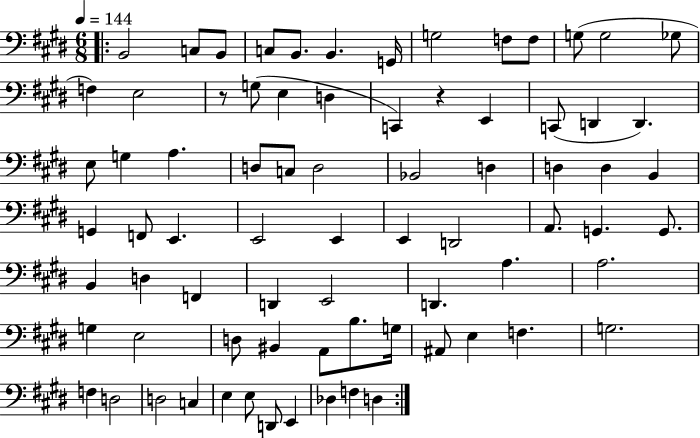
B2/h C3/e B2/e C3/e B2/e. B2/q. G2/s G3/h F3/e F3/e G3/e G3/h Gb3/e F3/q E3/h R/e G3/e E3/q D3/q C2/q R/q E2/q C2/e D2/q D2/q. E3/e G3/q A3/q. D3/e C3/e D3/h Bb2/h D3/q D3/q D3/q B2/q G2/q F2/e E2/q. E2/h E2/q E2/q D2/h A2/e. G2/q. G2/e. B2/q D3/q F2/q D2/q E2/h D2/q. A3/q. A3/h. G3/q E3/h D3/e B#2/q A2/e B3/e. G3/s A#2/e E3/q F3/q. G3/h. F3/q D3/h D3/h C3/q E3/q E3/e D2/e E2/q Db3/q F3/q D3/q